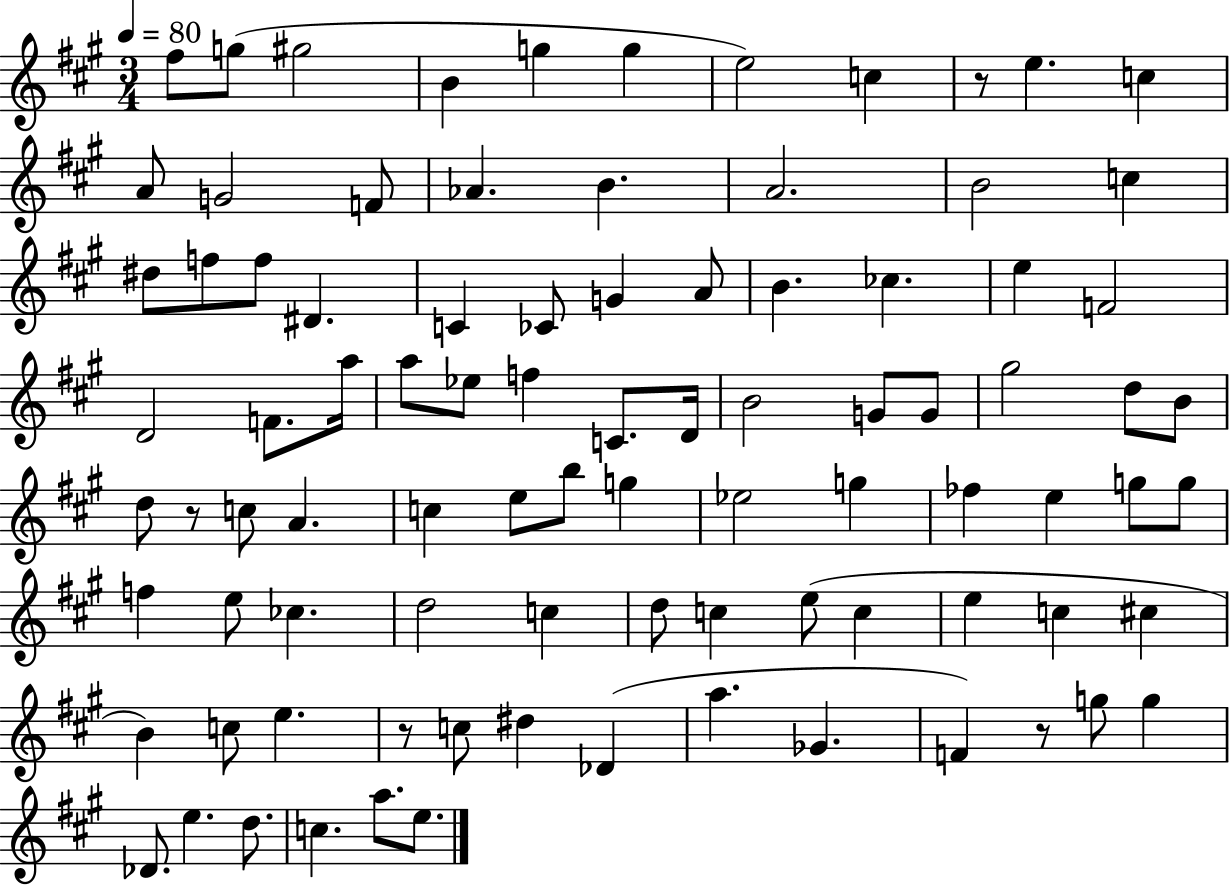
{
  \clef treble
  \numericTimeSignature
  \time 3/4
  \key a \major
  \tempo 4 = 80
  fis''8 g''8( gis''2 | b'4 g''4 g''4 | e''2) c''4 | r8 e''4. c''4 | \break a'8 g'2 f'8 | aes'4. b'4. | a'2. | b'2 c''4 | \break dis''8 f''8 f''8 dis'4. | c'4 ces'8 g'4 a'8 | b'4. ces''4. | e''4 f'2 | \break d'2 f'8. a''16 | a''8 ees''8 f''4 c'8. d'16 | b'2 g'8 g'8 | gis''2 d''8 b'8 | \break d''8 r8 c''8 a'4. | c''4 e''8 b''8 g''4 | ees''2 g''4 | fes''4 e''4 g''8 g''8 | \break f''4 e''8 ces''4. | d''2 c''4 | d''8 c''4 e''8( c''4 | e''4 c''4 cis''4 | \break b'4) c''8 e''4. | r8 c''8 dis''4 des'4( | a''4. ges'4. | f'4) r8 g''8 g''4 | \break des'8. e''4. d''8. | c''4. a''8. e''8. | \bar "|."
}